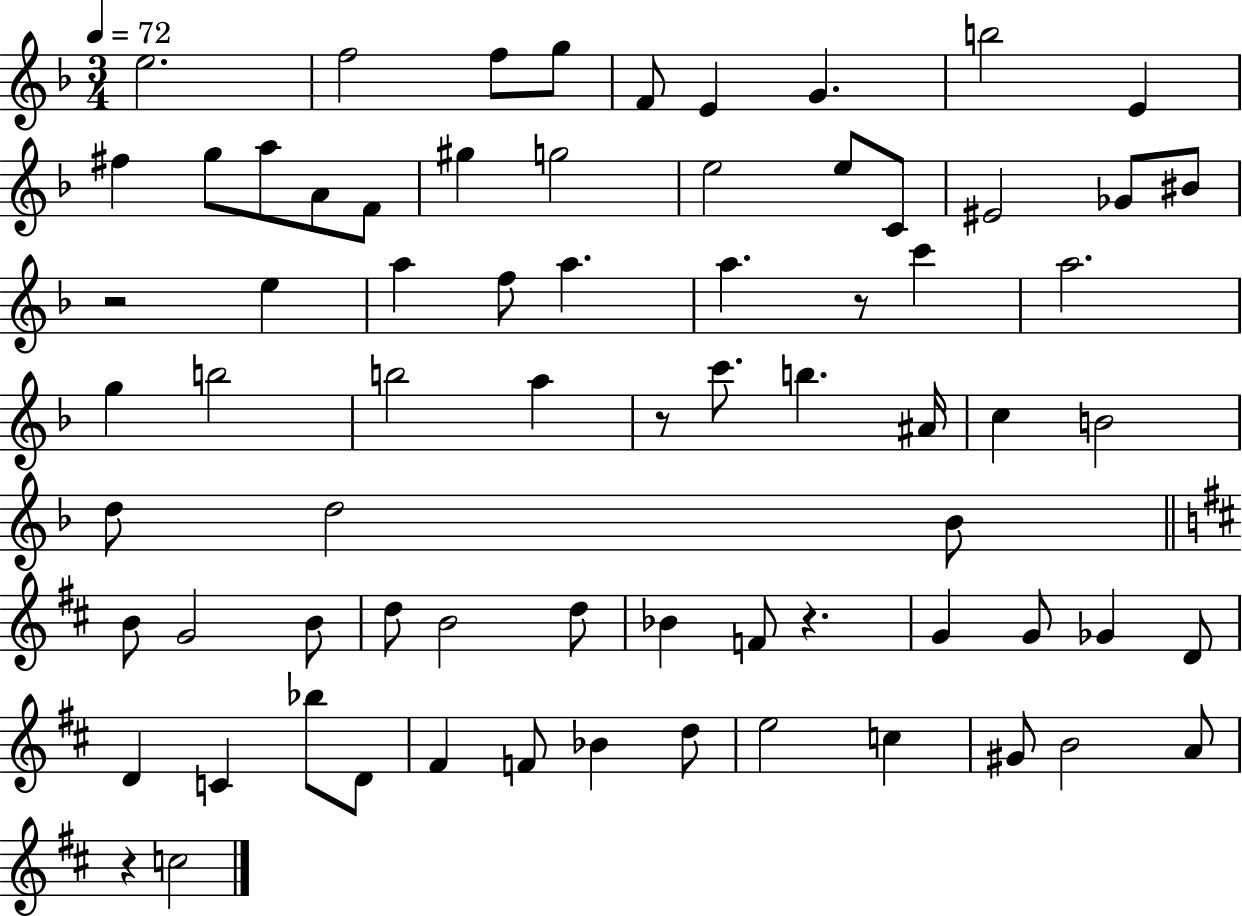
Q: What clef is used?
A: treble